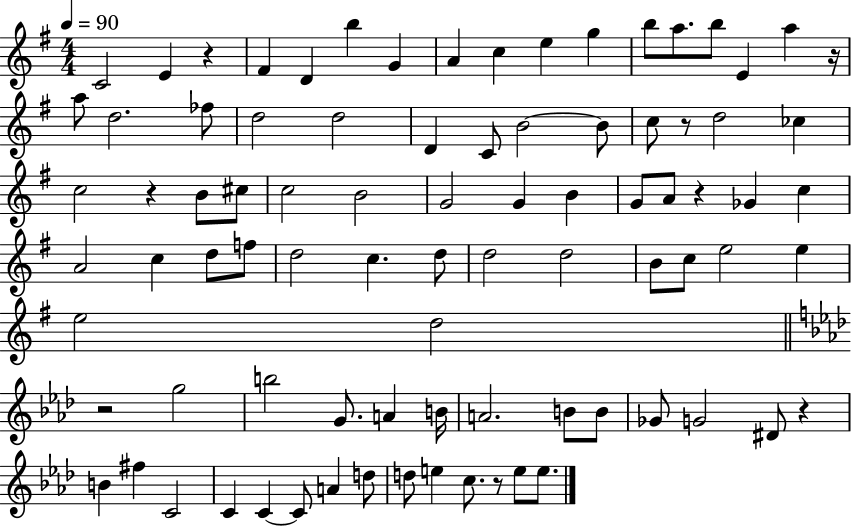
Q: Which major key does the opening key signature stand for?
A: G major